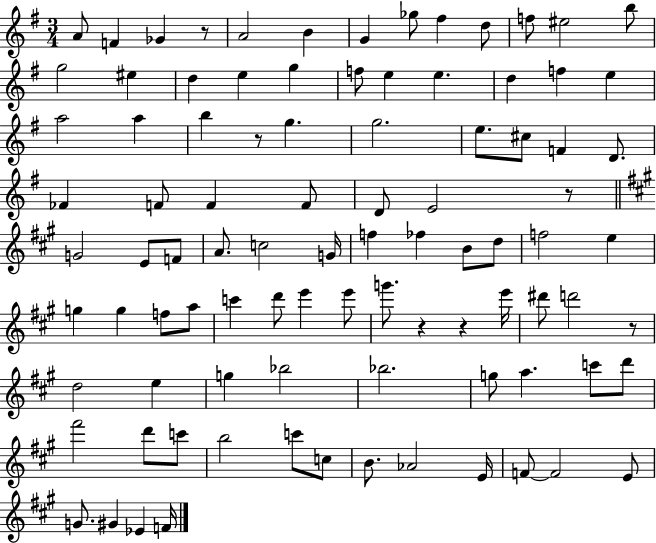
A4/e F4/q Gb4/q R/e A4/h B4/q G4/q Gb5/e F#5/q D5/e F5/e E#5/h B5/e G5/h E#5/q D5/q E5/q G5/q F5/e E5/q E5/q. D5/q F5/q E5/q A5/h A5/q B5/q R/e G5/q. G5/h. E5/e. C#5/e F4/q D4/e. Fb4/q F4/e F4/q F4/e D4/e E4/h R/e G4/h E4/e F4/e A4/e. C5/h G4/s F5/q Fb5/q B4/e D5/e F5/h E5/q G5/q G5/q F5/e A5/e C6/q D6/e E6/q E6/e G6/e. R/q R/q E6/s D#6/e D6/h R/e D5/h E5/q G5/q Bb5/h Bb5/h. G5/e A5/q. C6/e D6/e F#6/h D6/e C6/e B5/h C6/e C5/e B4/e. Ab4/h E4/s F4/e F4/h E4/e G4/e. G#4/q Eb4/q F4/s